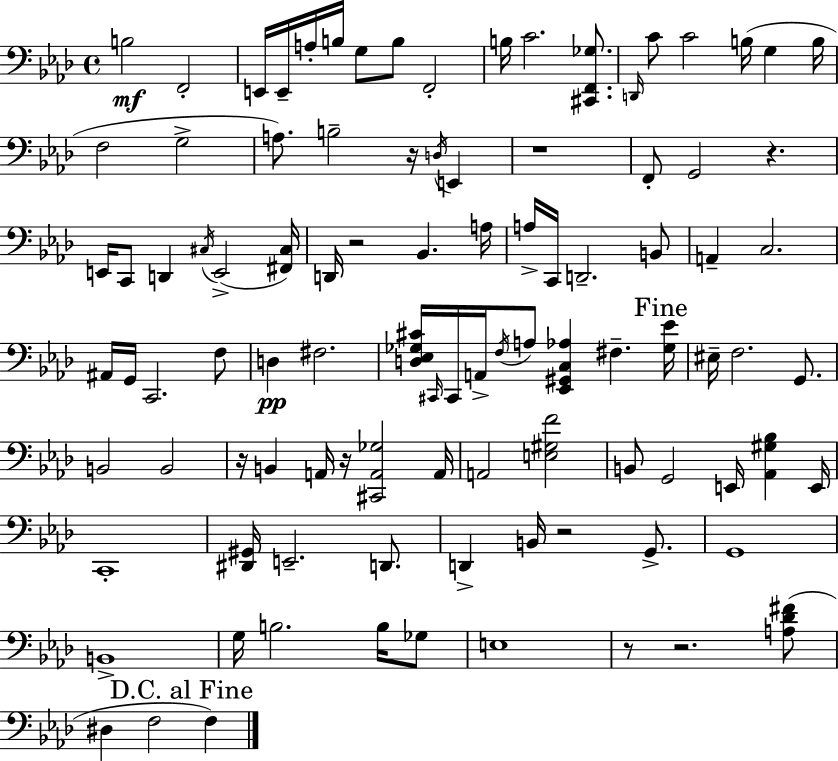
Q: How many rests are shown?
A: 9